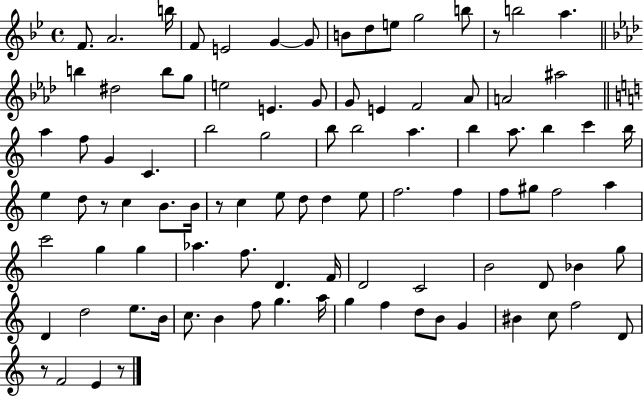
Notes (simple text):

F4/e. A4/h. B5/s F4/e E4/h G4/q G4/e B4/e D5/e E5/e G5/h B5/e R/e B5/h A5/q. B5/q D#5/h B5/e G5/e E5/h E4/q. G4/e G4/e E4/q F4/h Ab4/e A4/h A#5/h A5/q F5/e G4/q C4/q. B5/h G5/h B5/e B5/h A5/q. B5/q A5/e. B5/q C6/q B5/s E5/q D5/e R/e C5/q B4/e. B4/s R/e C5/q E5/e D5/e D5/q E5/e F5/h. F5/q F5/e G#5/e F5/h A5/q C6/h G5/q G5/q Ab5/q. F5/e. D4/q. F4/s D4/h C4/h B4/h D4/e Bb4/q G5/e D4/q D5/h E5/e. B4/s C5/e. B4/q F5/e G5/q. A5/s G5/q F5/q D5/e B4/e G4/q B#4/q C5/e F5/h D4/e R/e F4/h E4/q R/e